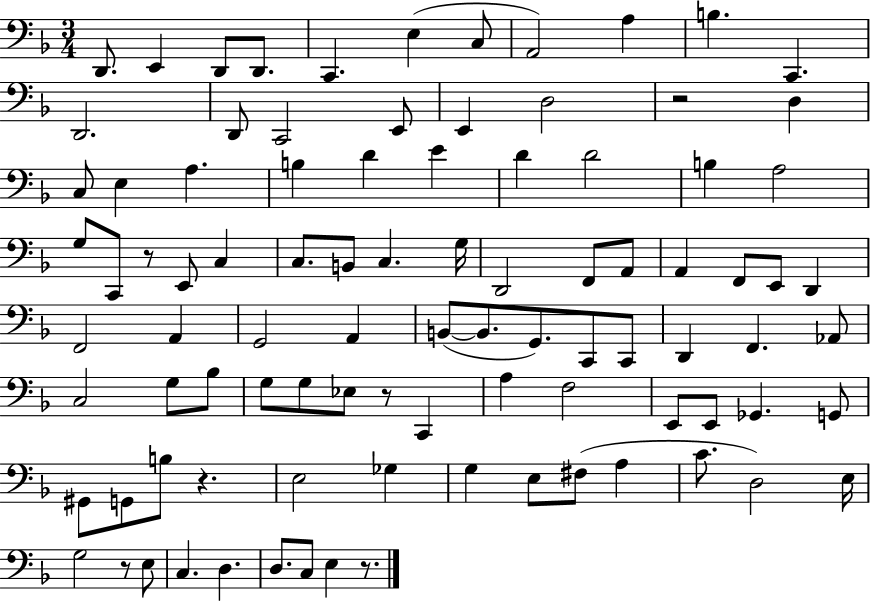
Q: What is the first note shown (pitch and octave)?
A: D2